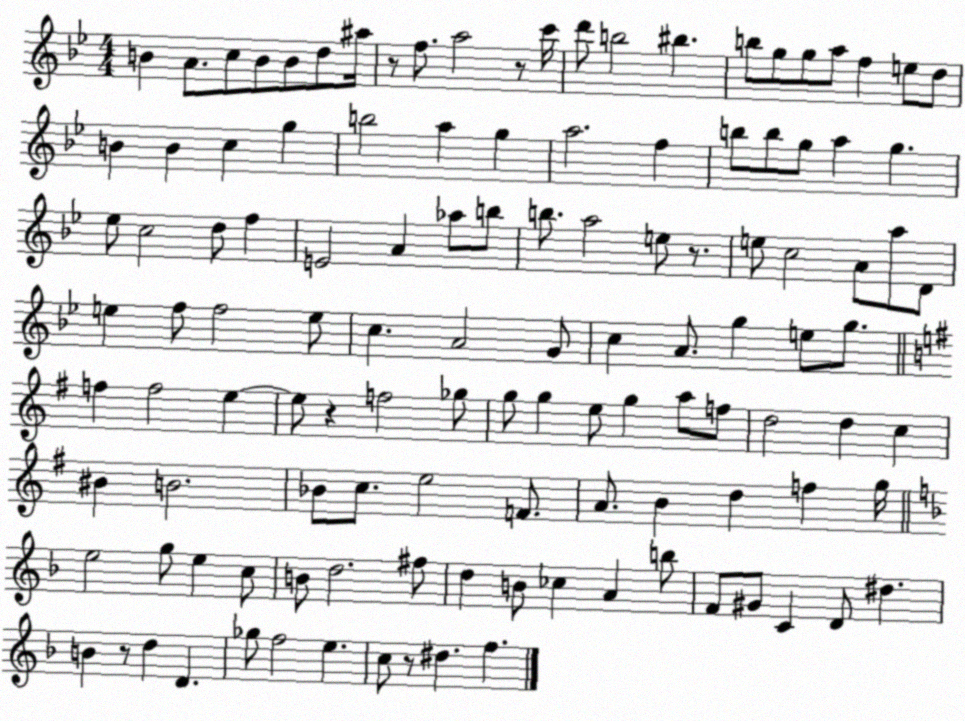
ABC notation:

X:1
T:
M:4/4
L:1/8
K:Bb
=B2 A3/2 c =B =B d ^a/2 | z f3/2 a4 z c'/2 | d' =b4 ^b3 | =b g g a f2 =e d |
=B2 =B2 c2 g2 | =b4 a2 g2 | a6 f2 | =b =b g a2 g3 |
e c4 d f2 | =E4 A2 _a =b | =b3/2 a4 =e z3/2 | =e c4 A a D |
=e2 f f4 =e | c3 A4 G | c2 A3/2 g2 =e g3/2 ||
K:G
=f2 =f4 e2- | e z2 =f4 _g | g g2 e g2 a =f | d4 d2 c2 |
^B2 =B6 | _B c3/2 e4 =F3/2 | A3/2 B2 d2 =f2 g/2 ||
K:F
e4 g e2 c | =B d6 ^f | d2 =B _c2 A2 =b | F ^G C2 D ^d3 |
=B2 z d2 D3 | _g f4 e3 | c z ^d3 f3 |]